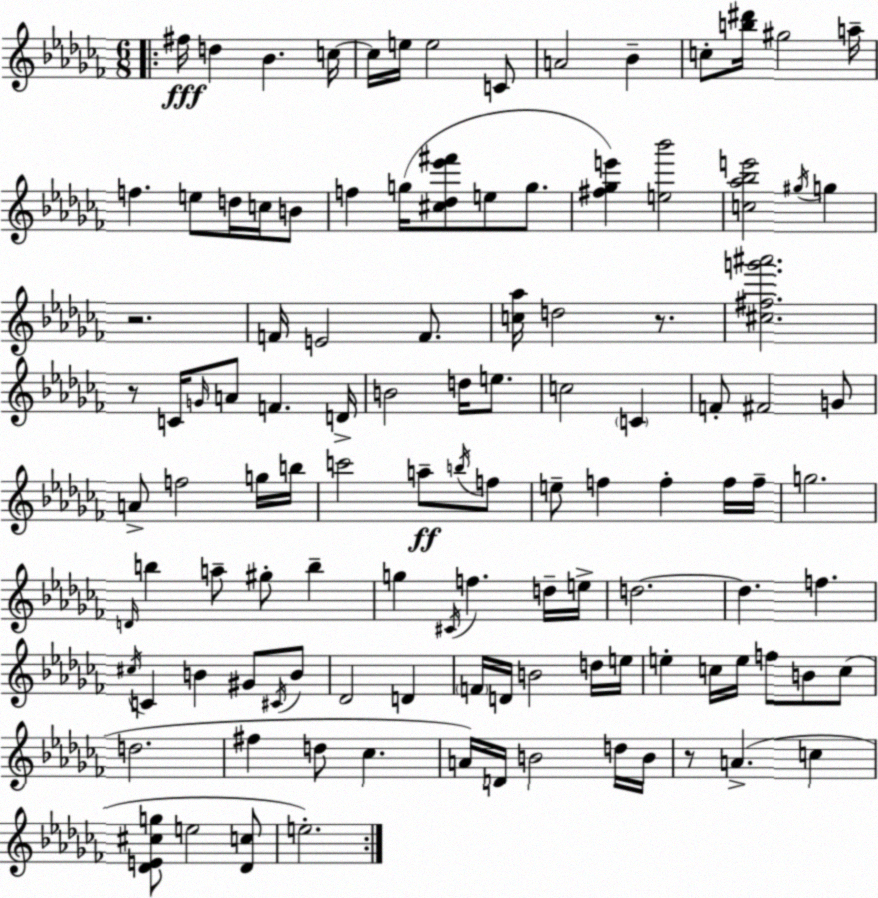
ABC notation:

X:1
T:
M:6/8
L:1/8
K:Abm
|: !fff!^f/2 =d2 B3 =c/2- | =c/2 =e/2 =e4 =C | =A4 !tenuto!B2 | .=c [=b^d']/2 ^g4 !tenuto!=a/2 |
=f3 =e =d/2 =c/2 =B | =f2 (=g/2 [^cde'^f'] =e =g3/2 | [^fg=e']2) [=eb']4 | [=cab=e']4 {/^g/2} =g2 |
z6 | =F/2 =E4 =F3/2 | [=ca]/2 =d4 z3/2 | [^c^f=g'^a']6 |
z =C/2 {=G/2} =A =F3 !accent!=D/2 | =B4 =d/2 =e3/2 | =c4 =C2 | .=F ^F4 =G |
!accent!=A =f4 =g/2 =b/2 | =c'4 !ff!!tenuto!=a {/=b/2} =f | !tenuto!=e =f2 .=f2 =f/2 !tenuto!=f/2 | =g6 |
{=D/2} =b2 !tenuto!=a .^g !tenuto!=b2 | =g2 {/^C/2} =f3 !tenuto!=d/2 !accent!=e/2 | =d6- | =d3 =f3 |
{/^c/2} =C2 =B2 ^G {/^C/2} =B | D4 =D2 | =F/2 =D/2 =B4 =d/2 =e/2 | .=e2 =c/2 =e/2 =f =B (=c |
=d6 | ^f2 =d c3 | =A/2) =D/2 =B4 =d/2 =B/2 | z (!accent!=A3 =c2 |
[D=E^c=g] =e4 [D=c] | .=e6) :|